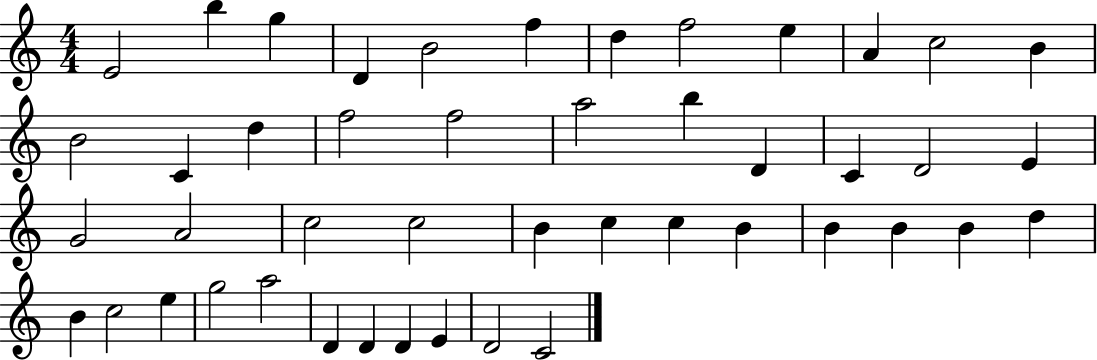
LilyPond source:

{
  \clef treble
  \numericTimeSignature
  \time 4/4
  \key c \major
  e'2 b''4 g''4 | d'4 b'2 f''4 | d''4 f''2 e''4 | a'4 c''2 b'4 | \break b'2 c'4 d''4 | f''2 f''2 | a''2 b''4 d'4 | c'4 d'2 e'4 | \break g'2 a'2 | c''2 c''2 | b'4 c''4 c''4 b'4 | b'4 b'4 b'4 d''4 | \break b'4 c''2 e''4 | g''2 a''2 | d'4 d'4 d'4 e'4 | d'2 c'2 | \break \bar "|."
}